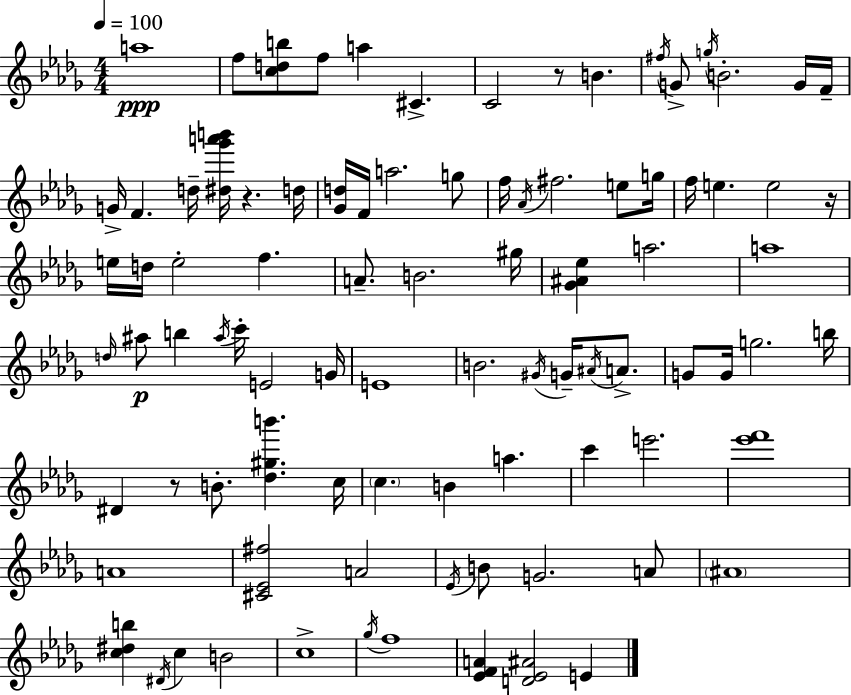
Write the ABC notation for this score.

X:1
T:
M:4/4
L:1/8
Q:1/4=100
K:Bbm
!ppp!=a8 | f [c=d=b] f =a2 !accent!^C3 | C4 z =B3 | {/^f/2} !accent!=G {/=g/2} .=B6 =G/2 !tenuto!=F/2 |
!accent!=G/2 F3 !tenuto!=d/2 [^d_g'=a'=b']/2 z3 =d/2 | [G=d]/2 F/2 =a6 =g | f/2 {/A/2} ^f6 =e =g/2 | f/2 =e3 =e4 z/2 |
=e/2 =d/2 .=e4 f3 | !tenuto!=A3/2 =B6 ^g/2 | [G^Ae]2 =a6 | =a8 |
{=d/2} !p!^a =b2 {/^a/2} .c'/2 =E4 =G/2 | =E8 | =B6 {/^G/2} !tenuto!=G/2 {/^A/2} !accent!=A3/2 | =G =G/2 =g6 =b/2 |
^D2 z .=B3/2 [_d^g=b']3 c/2 | c3 =B2 =a3 | c'2 =e'6 | [e'f']8 |
=A8 | [^CE^f]4 =A4 | {/E/2} =B =G6 =A | ^A8 |
[c^d=b]2 {/^D/2} c2 =B4 | !accent!c8 | {/g/2} f8 | [EF=A]2 [=DE^A]4 =E2 |]